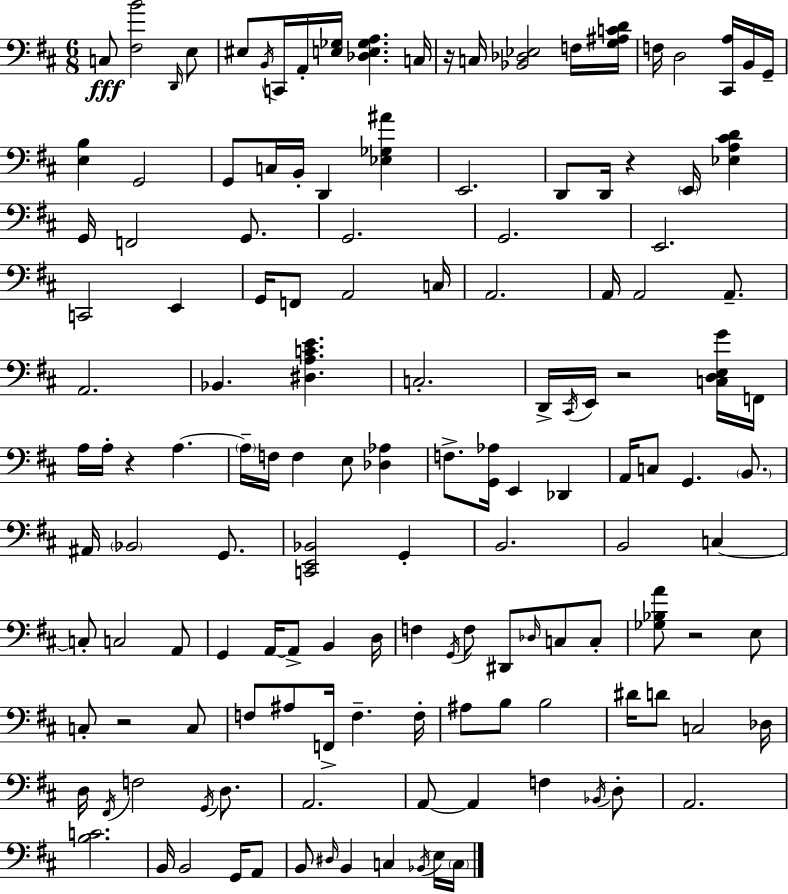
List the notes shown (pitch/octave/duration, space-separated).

C3/e [F#3,B4]/h {D2/s} E3/e E#3/e {B2/s} C2/s A2/s [E3,Gb3]/s [Db3,E3,Gb3,A3]/q. C3/s R/s C3/s [Bb2,Db3,Eb3]/h F3/s [G3,A#3,C4,D4]/s F3/s D3/h [C#2,A3]/s B2/s G2/s [E3,B3]/q G2/h G2/e C3/s B2/s D2/q [Eb3,Gb3,A#4]/q E2/h. D2/e D2/s R/q E2/s [Eb3,A3,C#4,D4]/q G2/s F2/h G2/e. G2/h. G2/h. E2/h. C2/h E2/q G2/s F2/e A2/h C3/s A2/h. A2/s A2/h A2/e. A2/h. Bb2/q. [D#3,A3,C4,E4]/q. C3/h. D2/s {C#2/s} E2/s R/h [C3,D3,E3,G4]/s F2/s A3/s A3/s R/q A3/q. A3/s F3/s F3/q E3/e [Db3,Ab3]/q F3/e. [G2,Ab3]/s E2/q Db2/q A2/s C3/e G2/q. B2/e. A#2/s Bb2/h G2/e. [C2,E2,Bb2]/h G2/q B2/h. B2/h C3/q C3/e C3/h A2/e G2/q A2/s A2/e B2/q D3/s F3/q {G2/s} F3/e D#2/e {Db3/s} C3/e C3/e [Gb3,Bb3,A4]/e R/h E3/e C3/e R/h C3/e F3/e A#3/e F2/s F3/q. F3/s A#3/e B3/e B3/h D#4/s D4/e C3/h Db3/s D3/s {F#2/s} F3/h {G2/s} D3/e. A2/h. A2/e A2/q F3/q {Bb2/s} D3/e A2/h. [B3,C4]/h. B2/s B2/h G2/s A2/e B2/e {D#3/s} B2/q C3/q {Bb2/s} E3/s C3/s